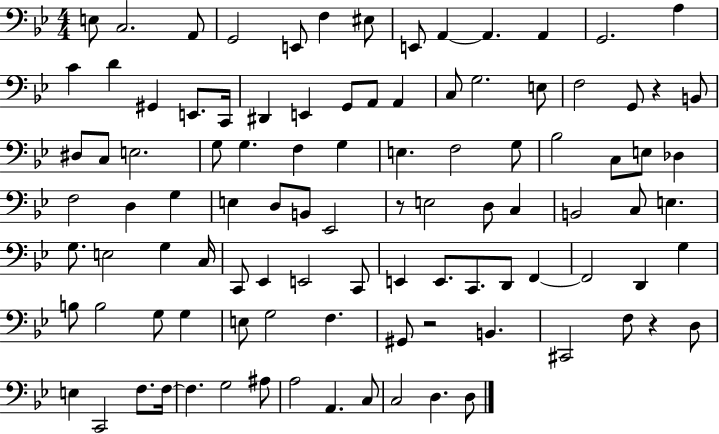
{
  \clef bass
  \numericTimeSignature
  \time 4/4
  \key bes \major
  e8 c2. a,8 | g,2 e,8 f4 eis8 | e,8 a,4~ a,4. a,4 | g,2. a4 | \break c'4 d'4 gis,4 e,8. c,16 | dis,4 e,4 g,8 a,8 a,4 | c8 g2. e8 | f2 g,8 r4 b,8 | \break dis8 c8 e2. | g8 g4. f4 g4 | e4. f2 g8 | bes2 c8 e8 des4 | \break f2 d4 g4 | e4 d8 b,8 ees,2 | r8 e2 d8 c4 | b,2 c8 e4. | \break g8. e2 g4 c16 | c,8 ees,4 e,2 c,8 | e,4 e,8. c,8. d,8 f,4~ | f,2 d,4 g4 | \break b8 b2 g8 g4 | e8 g2 f4. | gis,8 r2 b,4. | cis,2 f8 r4 d8 | \break e4 c,2 f8. f16~ | f4. g2 ais8 | a2 a,4. c8 | c2 d4. d8 | \break \bar "|."
}